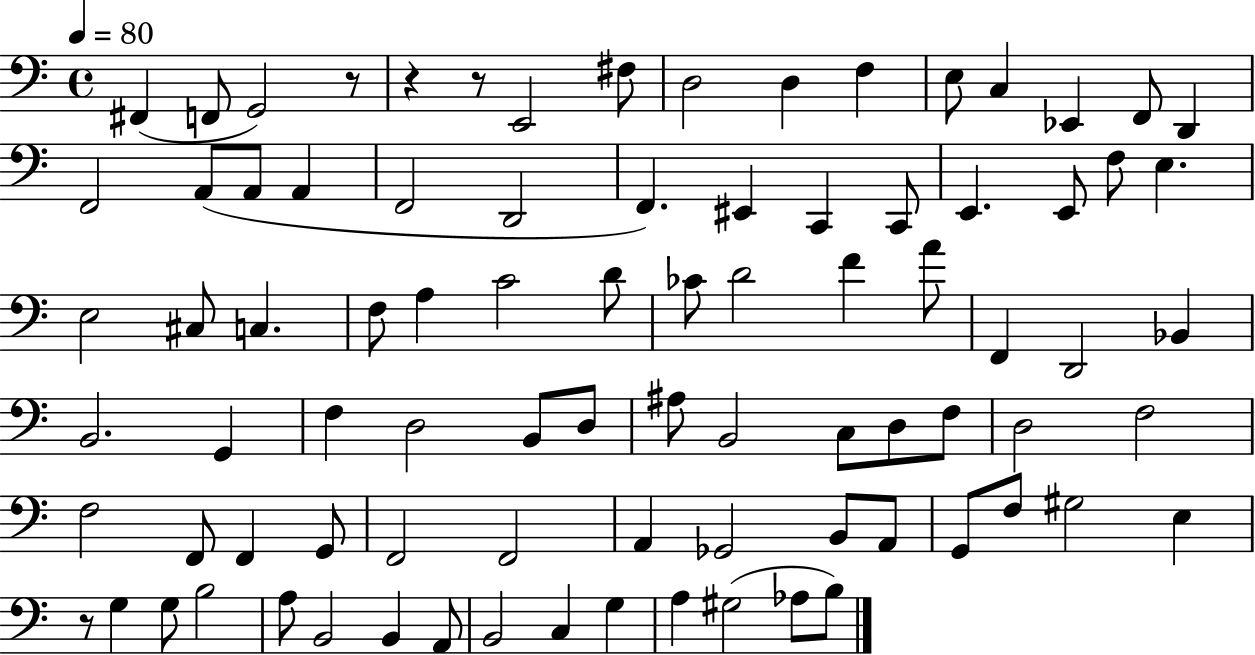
{
  \clef bass
  \time 4/4
  \defaultTimeSignature
  \key c \major
  \tempo 4 = 80
  fis,4( f,8 g,2) r8 | r4 r8 e,2 fis8 | d2 d4 f4 | e8 c4 ees,4 f,8 d,4 | \break f,2 a,8( a,8 a,4 | f,2 d,2 | f,4.) eis,4 c,4 c,8 | e,4. e,8 f8 e4. | \break e2 cis8 c4. | f8 a4 c'2 d'8 | ces'8 d'2 f'4 a'8 | f,4 d,2 bes,4 | \break b,2. g,4 | f4 d2 b,8 d8 | ais8 b,2 c8 d8 f8 | d2 f2 | \break f2 f,8 f,4 g,8 | f,2 f,2 | a,4 ges,2 b,8 a,8 | g,8 f8 gis2 e4 | \break r8 g4 g8 b2 | a8 b,2 b,4 a,8 | b,2 c4 g4 | a4 gis2( aes8 b8) | \break \bar "|."
}